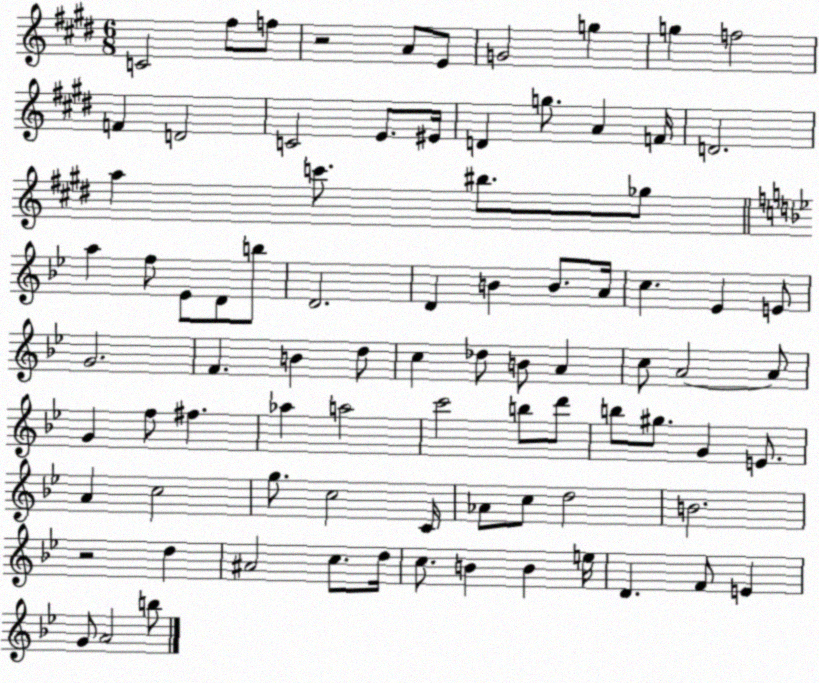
X:1
T:
M:6/8
L:1/8
K:E
=C4 f =f | z4 A E | =G4 =g2 | =g2 =f4 |
=F2 =D4 | =C4 E3/2 ^E/2 | =D2 =g3/2 A2 =F/2 | =D6 |
a2 =c'3/2 ^b3/2 _g ||
K:Gm
a2 f E D =b | D6 | D2 =B2 =B3/2 A/2 | c3 E2 =E |
G6 | F3 =B2 d | c2 _d =B A2 | c A4- A |
G2 f ^f3 | _a2 =a4 | c'4 =b d' | =b ^g3/2 =G2 =E3/2 |
A2 c4 | g3/2 c4 C/2 | _A c d4 | =B6 |
z4 d2 | ^A4 c3/2 d/2 | c3/2 =B2 =B2 =e/2 | D3 F =E2 |
G A4 =b |]